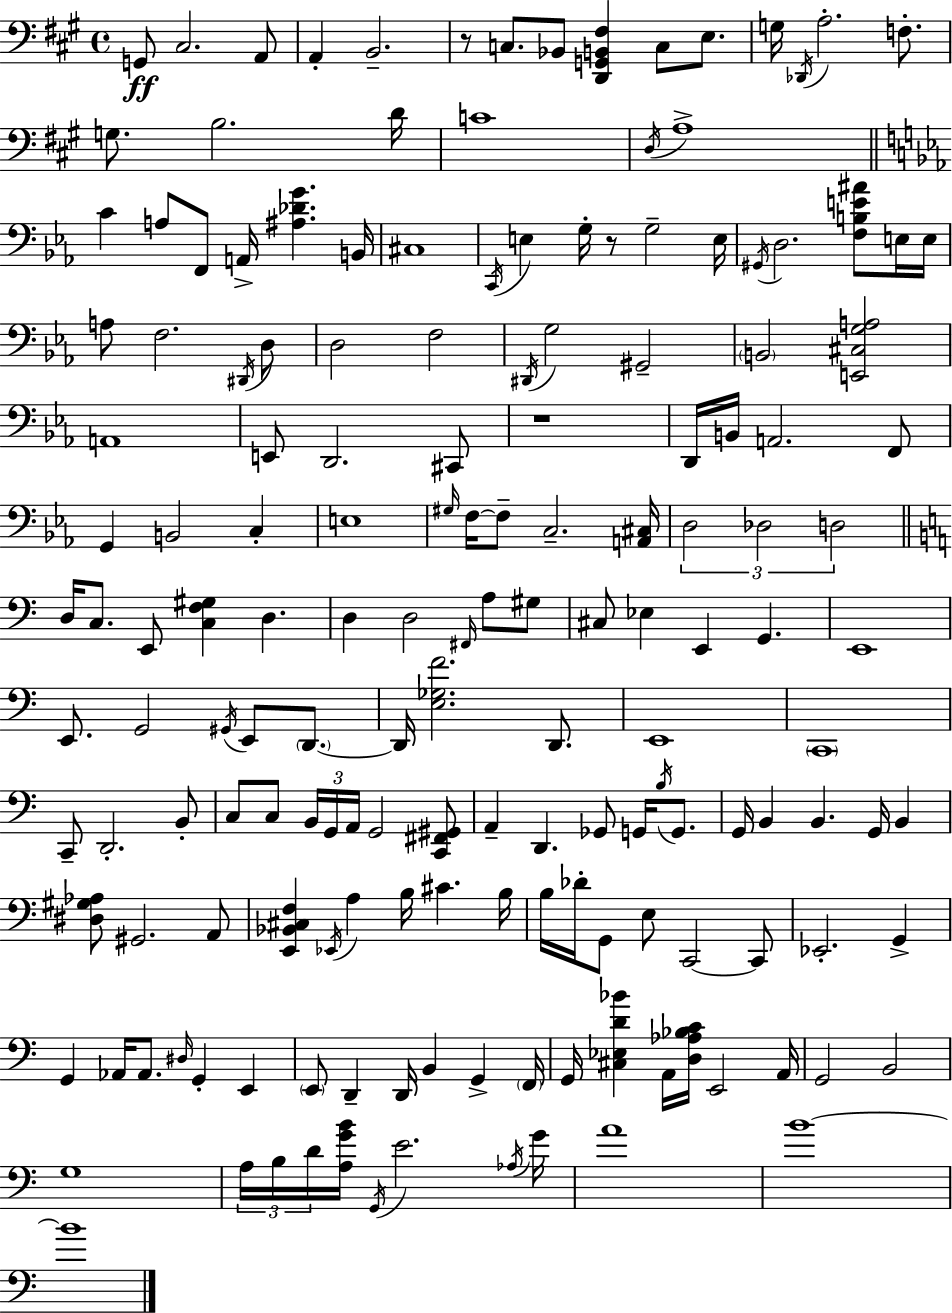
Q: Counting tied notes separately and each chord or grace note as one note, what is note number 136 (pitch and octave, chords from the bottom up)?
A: G2